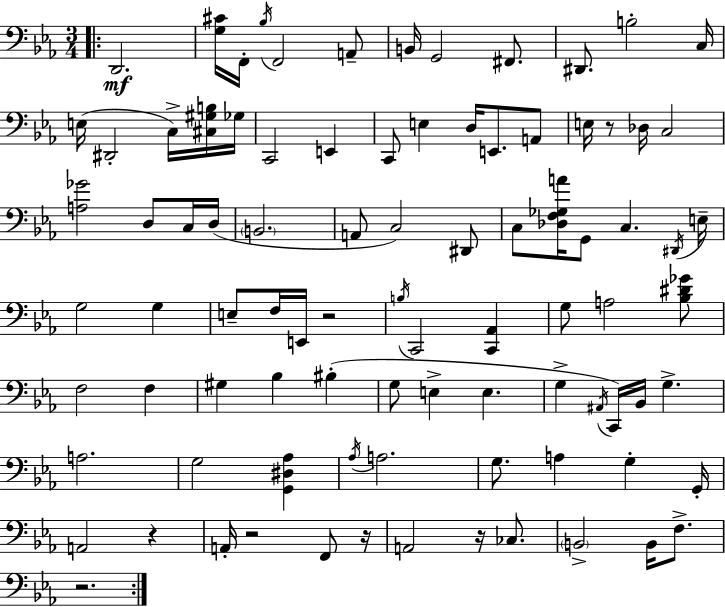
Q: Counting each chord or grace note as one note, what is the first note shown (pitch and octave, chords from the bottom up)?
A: D2